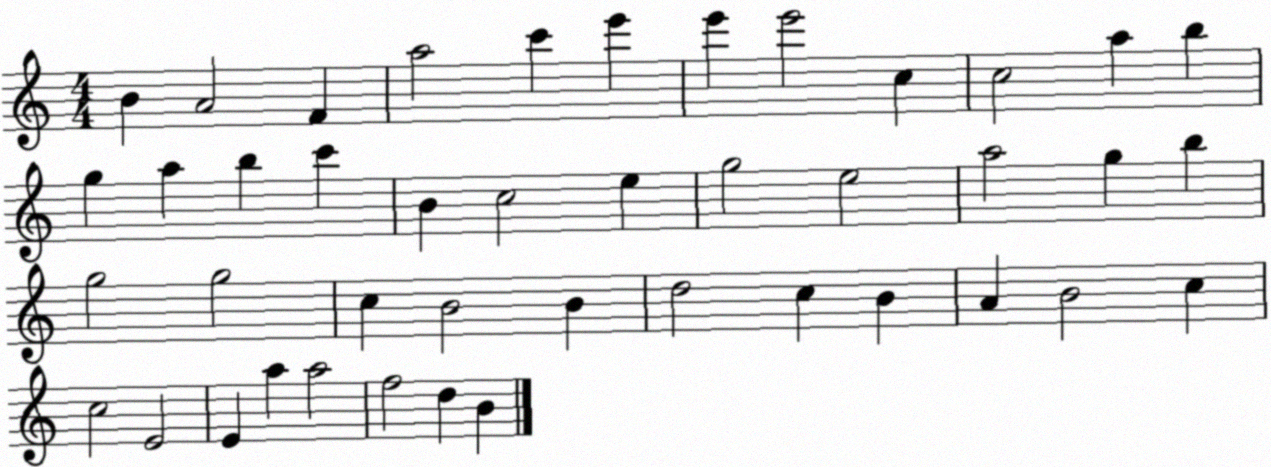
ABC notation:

X:1
T:
M:4/4
L:1/8
K:C
B2 A4 F2 | a4 c'2 e'2 | e'2 e'4 c2 | c4 a2 b2 |
g2 a2 b2 c'2 | B2 c4 e2 | g4 e4 | a4 g2 b2 |
g4 g4 | c2 B4 B2 | d4 c2 B2 | A2 B4 c2 |
c4 E4 | E2 a2 a4 | f4 d2 B2 |]